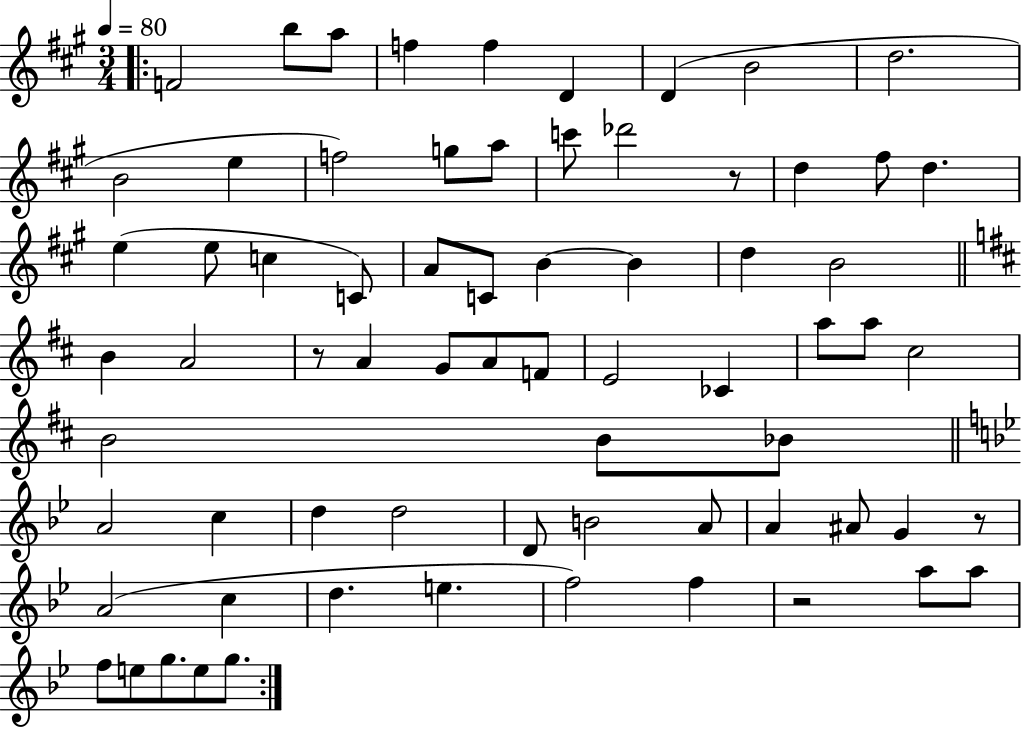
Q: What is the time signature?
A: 3/4